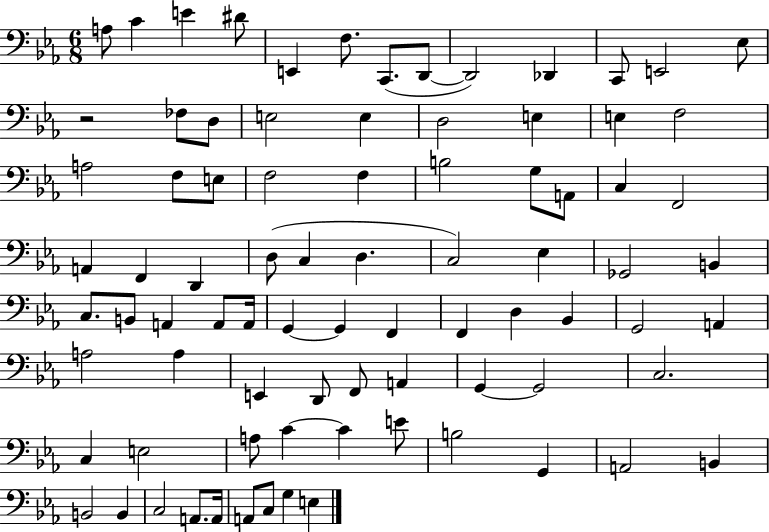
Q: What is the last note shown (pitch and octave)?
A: E3